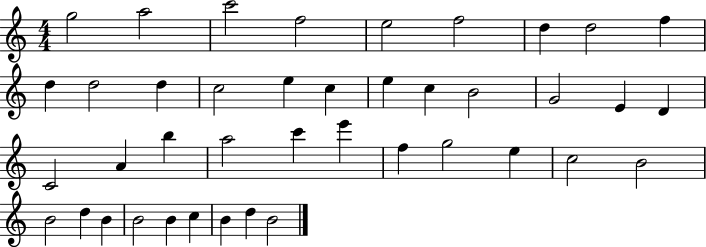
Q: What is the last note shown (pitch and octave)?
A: B4